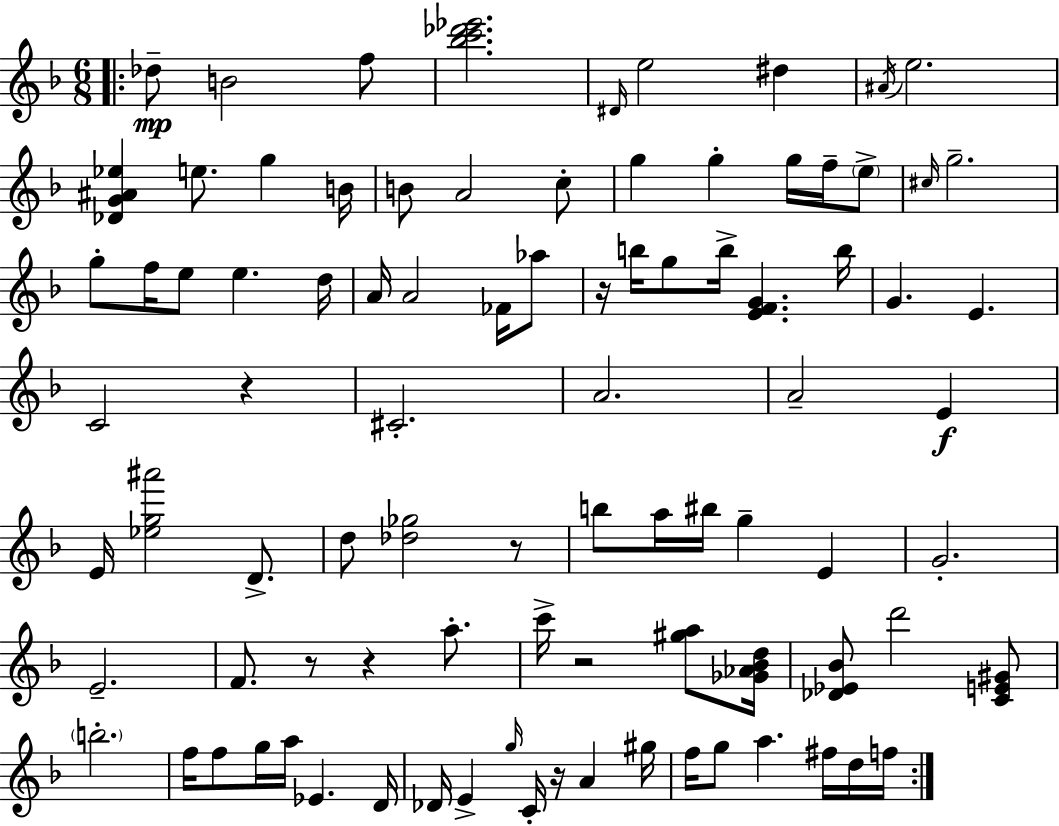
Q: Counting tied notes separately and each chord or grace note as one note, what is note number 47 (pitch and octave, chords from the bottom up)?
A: D4